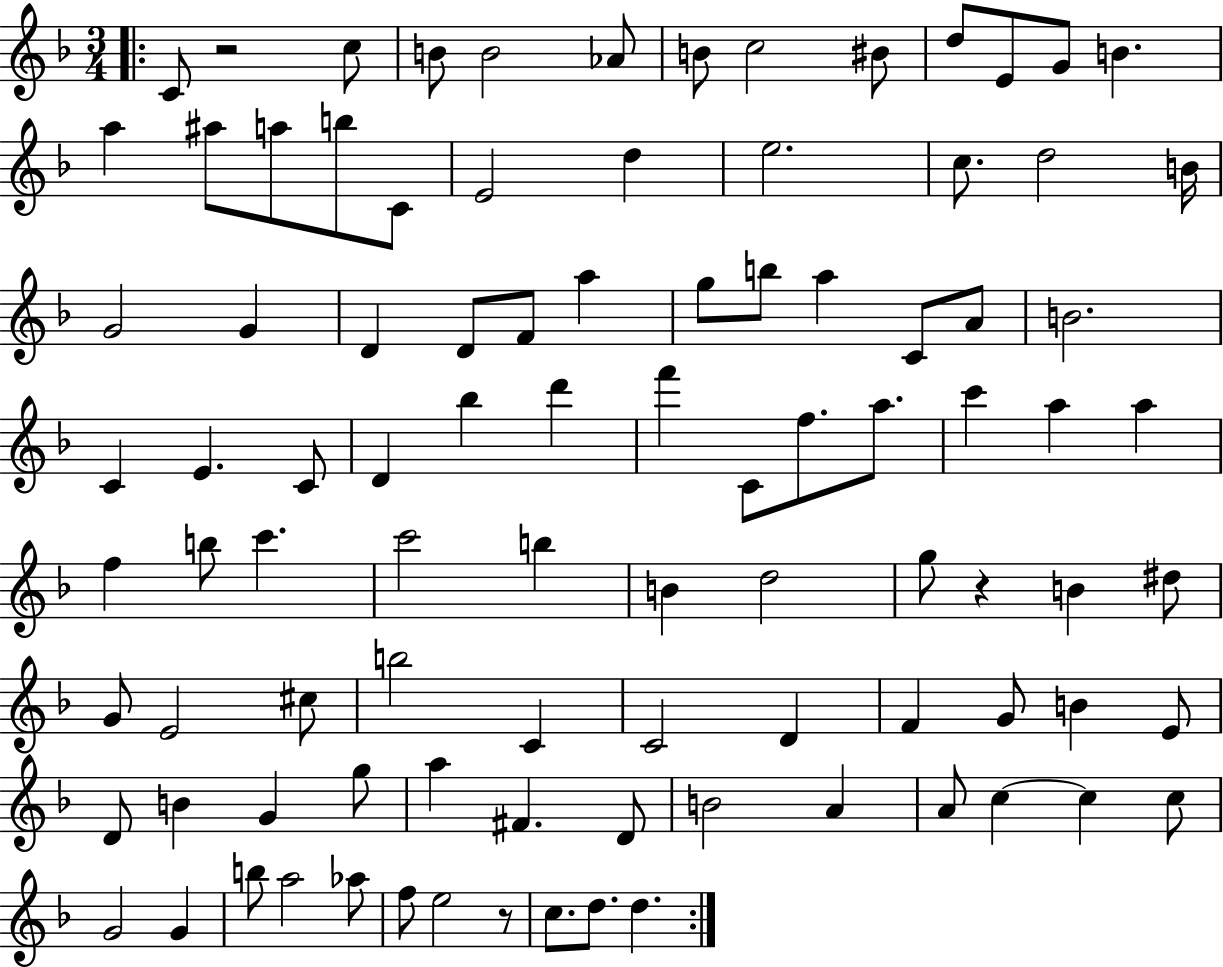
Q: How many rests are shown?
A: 3